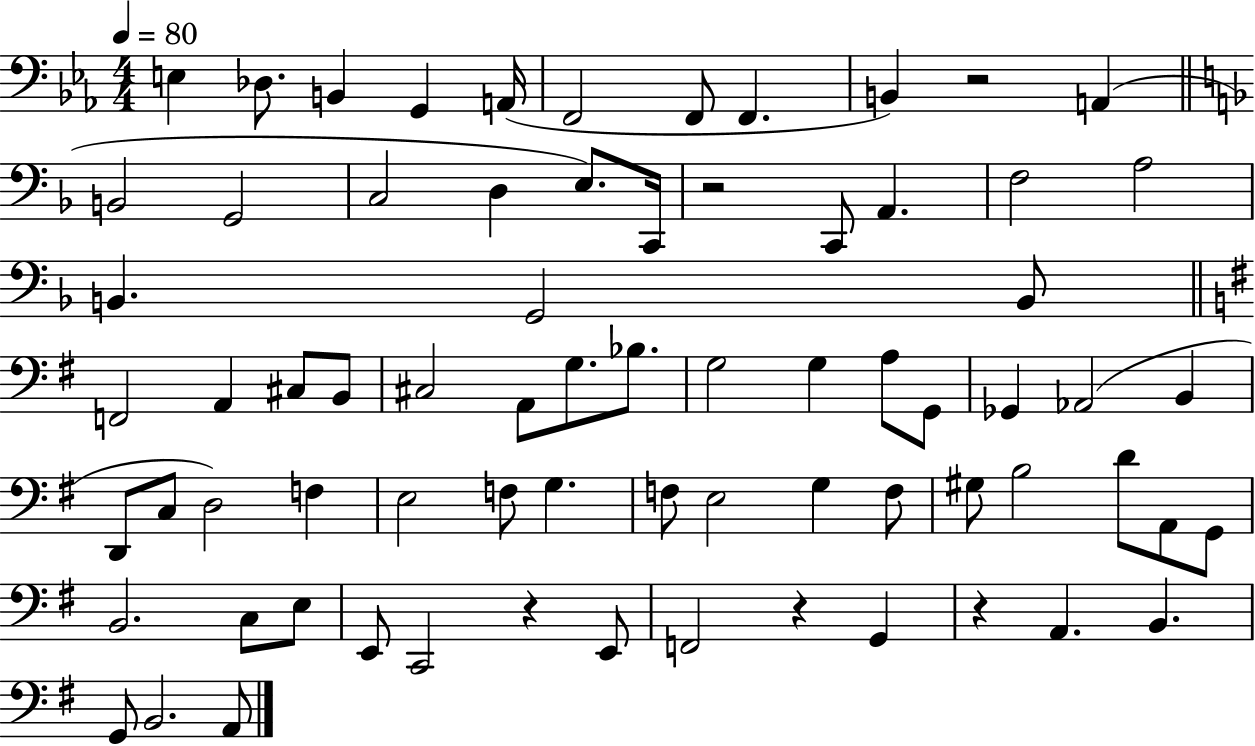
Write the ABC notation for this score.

X:1
T:
M:4/4
L:1/8
Q:1/4=80
K:Eb clef=bass
=E,2 _D,3/2 =B,,2 G,,2 (=A,,/2 | F,,4 F,, F,,3 | =B,,2) z4 (=A,,2 ||
K:F clef=bass
=B,,4 G,,4 | C,4 D,2 E,3/2) C,,/2 | z4 C,, A,,3 | F,4 A,4 |
=B,,3 G,,4 =B,, ||
K:Em clef=bass
=F,,4 A,,2 ^C, B,, | ^C,4 A,, G,3/2 _B,3/2 | G,4 G,2 A, G,, | _G,,2 (_A,,4 B,,2 |
D,, C, D,4) =F,2 | E,4 =F, G,3 | =F, E,4 G,2 =F, | ^G, B,4 D A,, =G,, |
B,,6 C, E, | E,, C,,4 z2 E,, | =F,,4 z2 G,,2 | z2 A,,3 B,,3 |
G,, B,,6 A,, |]